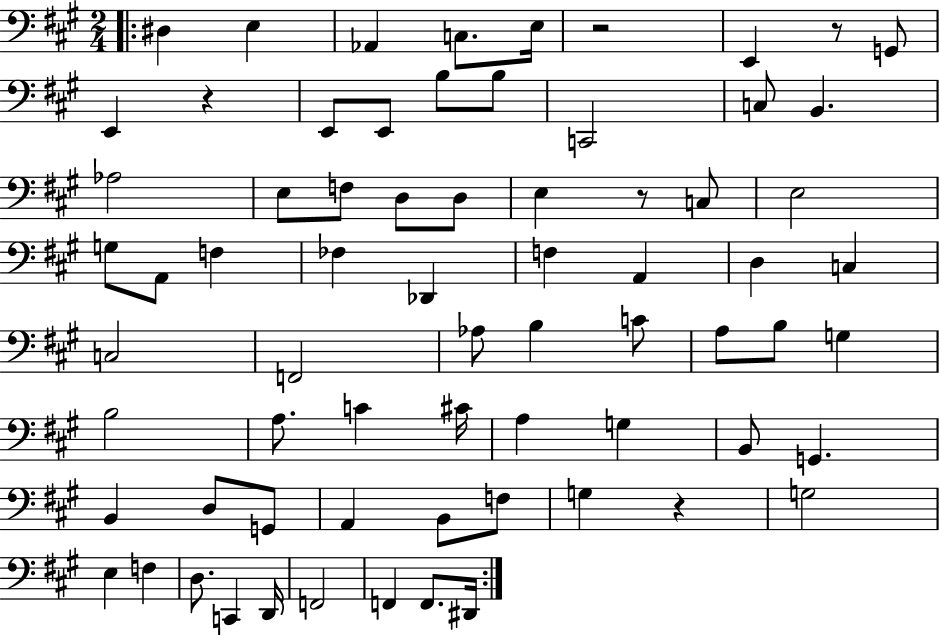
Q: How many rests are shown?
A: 5